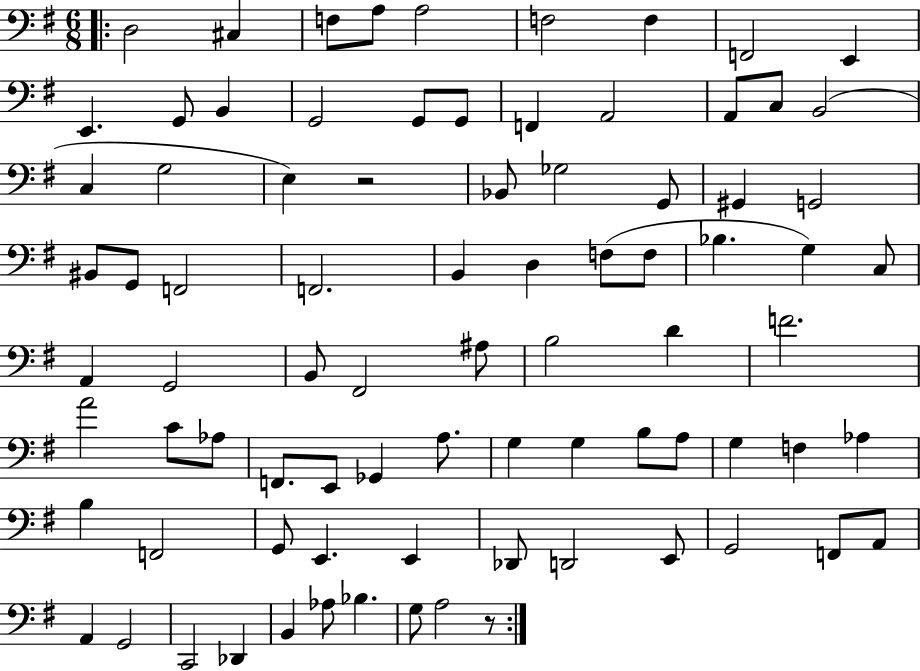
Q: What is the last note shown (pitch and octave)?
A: A3